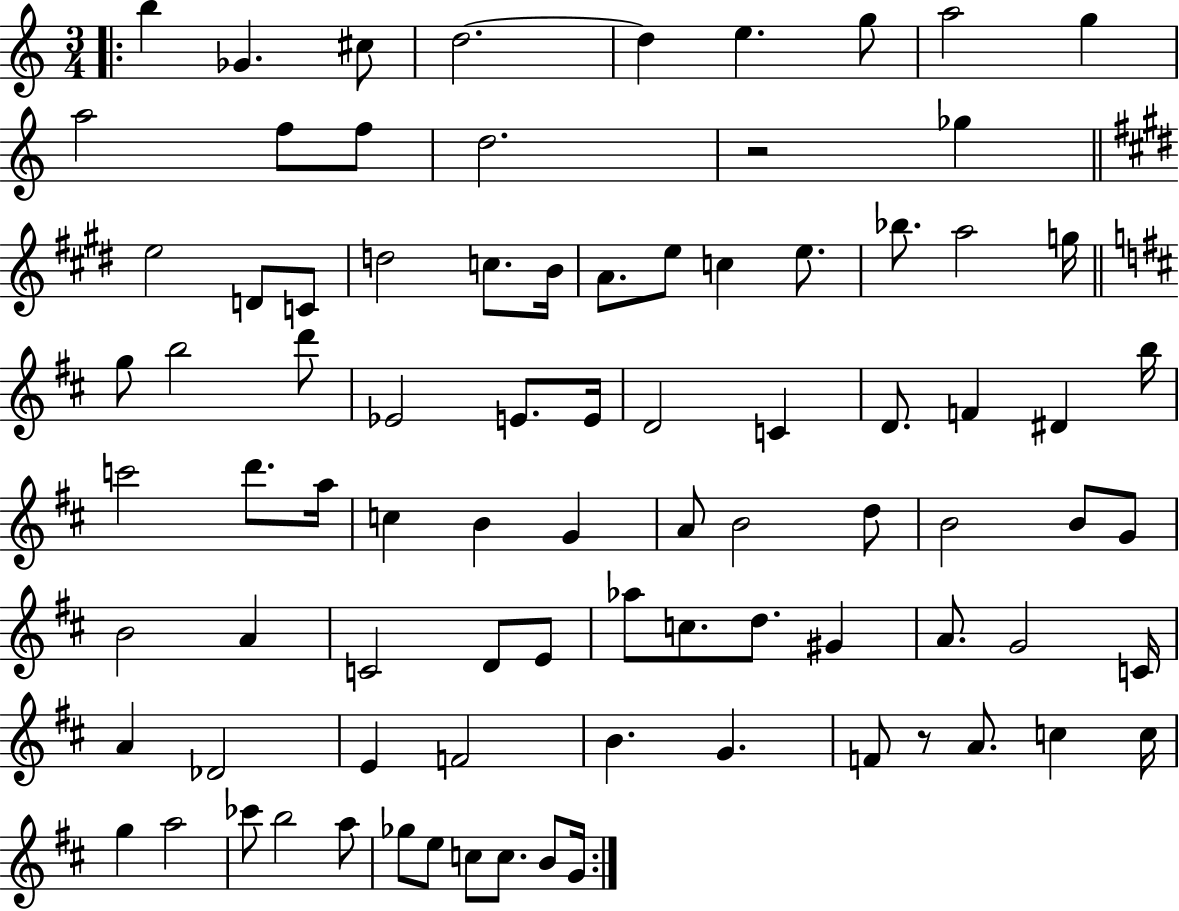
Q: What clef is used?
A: treble